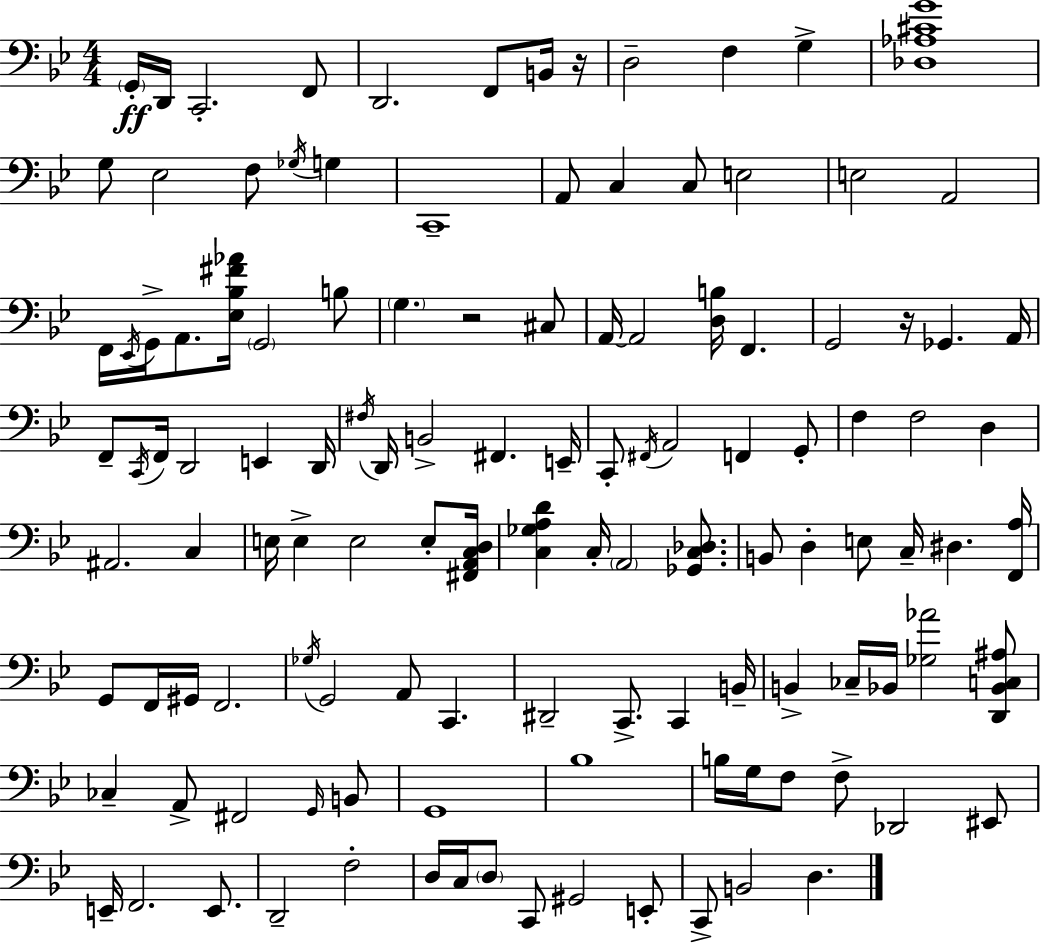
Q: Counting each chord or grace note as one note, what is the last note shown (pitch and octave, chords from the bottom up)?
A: D3